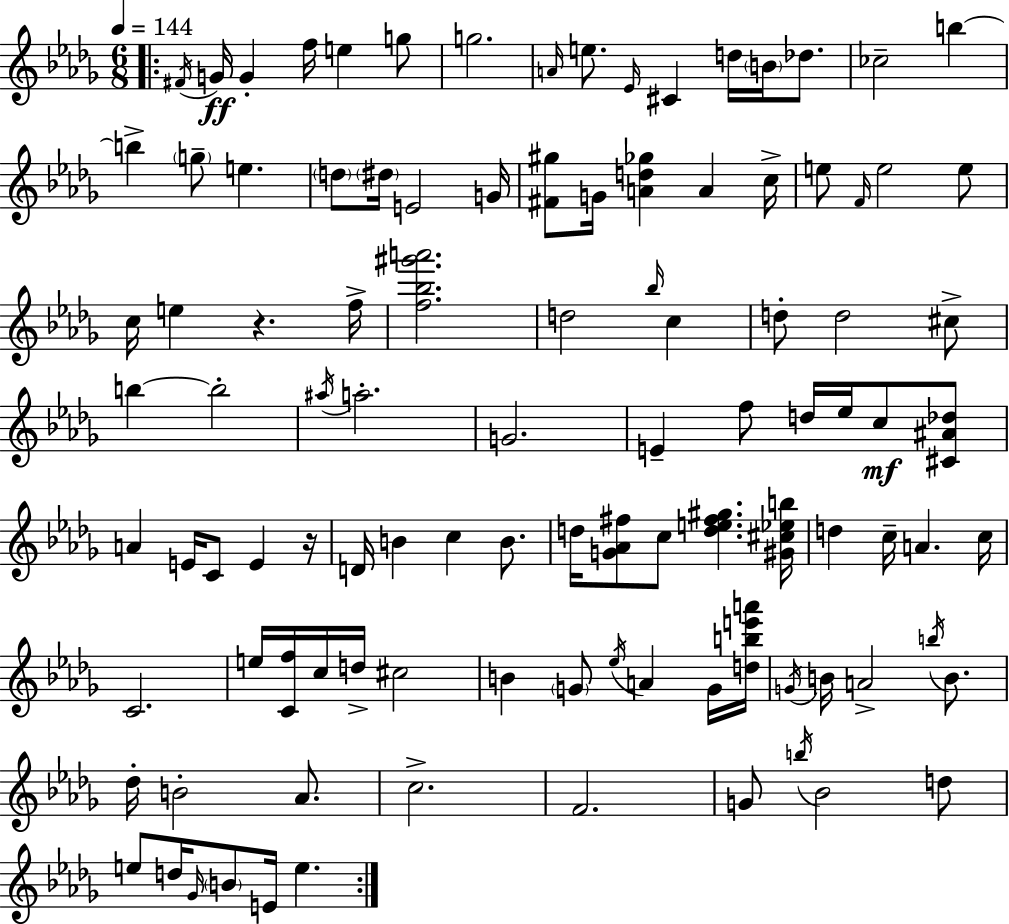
{
  \clef treble
  \numericTimeSignature
  \time 6/8
  \key bes \minor
  \tempo 4 = 144
  \repeat volta 2 { \bar ".|:" \acciaccatura { fis'16 }\ff g'16 g'4-. f''16 e''4 g''8 | g''2. | \grace { a'16 } e''8. \grace { ees'16 } cis'4 d''16 \parenthesize b'16 des''8. | ces''2-- b''4~ | \break b''4-> \parenthesize g''8-- e''4. | \parenthesize d''8 \parenthesize dis''16 e'2 g'16 | <fis' gis''>8 g'16 <a' d'' ges''>4 a'4 c''16-> | e''8 \grace { f'16 } e''2 e''8 | \break c''16 e''4 r4. f''16-> | <f'' bes'' gis''' a'''>2. | d''2 \grace { bes''16 } c''4 | d''8-. d''2 cis''8-> | \break b''4~ b''2-. | \acciaccatura { ais''16 } a''2.-. | g'2. | e'4-- f''8 d''16 ees''16 c''8\mf <cis' ais' des''>8 | \break a'4 e'16 c'8 e'4 r16 | d'16 b'4 c''4 b'8. | d''16 <g' aes' fis''>8 c''8 <d'' e'' fis'' gis''>4. <gis' cis'' ees'' b''>16 | d''4 c''16-- a'4. c''16 | \break c'2. | e''16 <c' f''>16 c''16 d''16-> cis''2 | b'4 \parenthesize g'8 \acciaccatura { ees''16 } a'4 g'16 <d'' b'' e''' a'''>16 | \acciaccatura { g'16 } b'16 a'2-> \acciaccatura { b''16 } b'8. | \break des''16-. b'2-. aes'8. | c''2.-> | f'2. | g'8 \acciaccatura { b''16 } bes'2 d''8 | \break e''8 d''16 \grace { ges'16 } \parenthesize b'8 e'16 e''4. | }
}